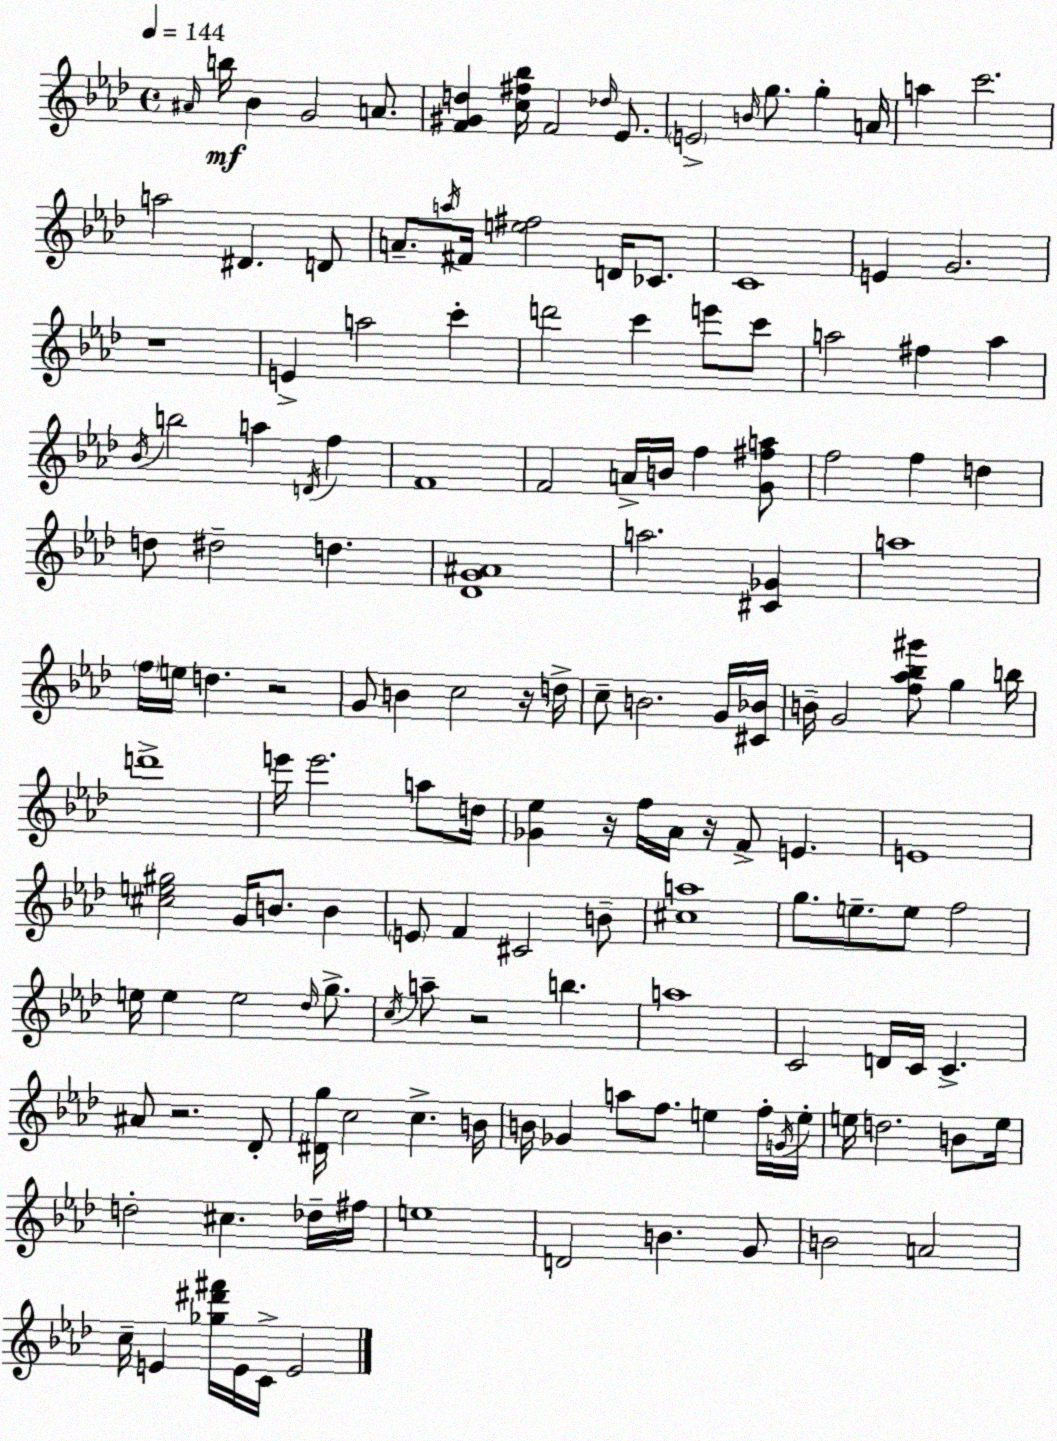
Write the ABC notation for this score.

X:1
T:
M:C
L:1/8
Q:1/4=144
K:Ab
{^A/2} !mf!=b/2 _B2 G4 =A3/2 | [F^G=d]2 [c^fb]/2 =F4 {_d/2} E3/2 | !accent!=E4 {=B/2} g3/2 .g2 =A/2 | =a2 c'6 |
=a4 ^D3 =D | !tenuto!=A3/2 {/=a/2} ^F/2 [=e^f]4 =D/2 _C3/2 | C8 | =E2 G6 |
z8 | !accent!=E2 =a4 .c'2 | =d'4 c'2 =e' c' | =a4 ^f2 =a2 |
{/B/2} =b4 =a2 {/=D/2} f2 | F8 | F4 !accent!=A/2 =B/2 f2 [G^f=a] | f4 f2 =d2 |
=d !tenuto!^d4 =d3 | [DG^A]8 | =a6 [^C_G]2 | =a8 |
f/2 =e/2 =d3 z4 | G =B2 c4 z/2 !accent!=d/2 | !tenuto!c =B6 G/2 [^C_B]/2 | !tenuto!=B/2 G4 [fa_b^g'] =g2 =b/2 |
!accent!=d'8 | =e'/2 =e'6 =a =d/2 | [_Ge]2 z/2 f/2 A/2 z/2 !accent!F =E3 | =E8 |
[^c=e^g]4 =G/2 =B3/2 =B2 | =E F2 ^C4 !tenuto!=B | [^c=a]8 | g3/2 !tenuto!=e3/2 =e f4 |
=e/2 =e2 =e4 {d/2} !accent!g3/2 | {/c/2} !tenuto!=a z4 =b3 | =a8 | C4 =D/2 C/2 !accent!C3 |
^A z6 .D | [^Dg]/2 c4 !accent!c3 =B/2 | =B/2 _G2 =a f3/2 =e2 .f/2 {/=G/2} .=e/2 | =e/2 =d6 =B =e/2 |
.=d4 ^c3 !tenuto!_d/2 ^f/2 | =e8 | =D4 =B3 G | =B4 =A4 |
!tenuto!c/2 =E2 [_g^d'^f']/2 =E/2 !accent!C/2 =E4 |]